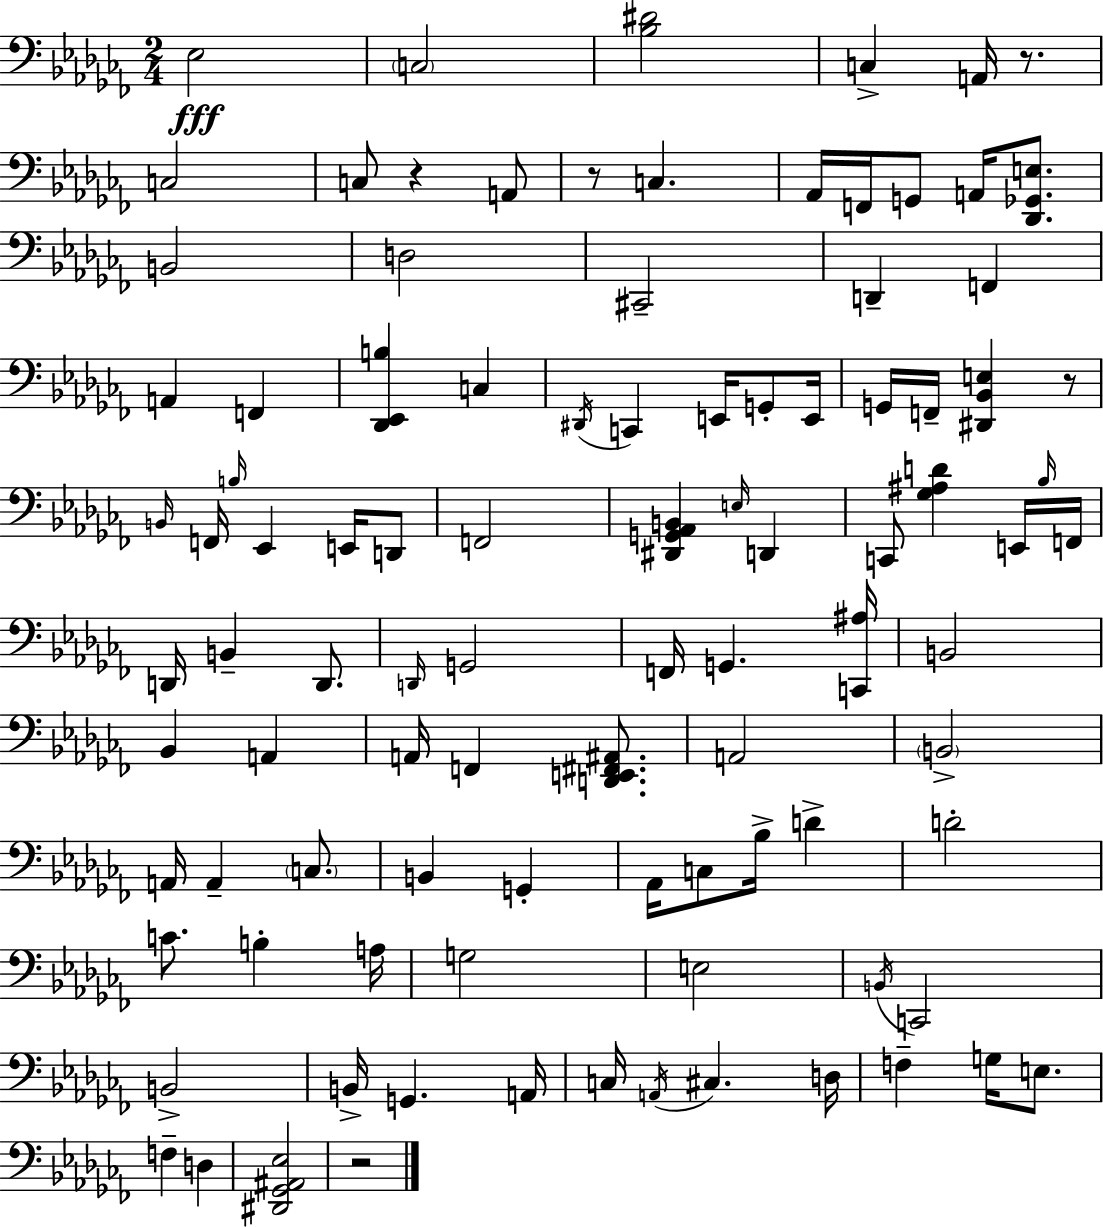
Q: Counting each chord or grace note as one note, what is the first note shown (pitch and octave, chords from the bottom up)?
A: Eb3